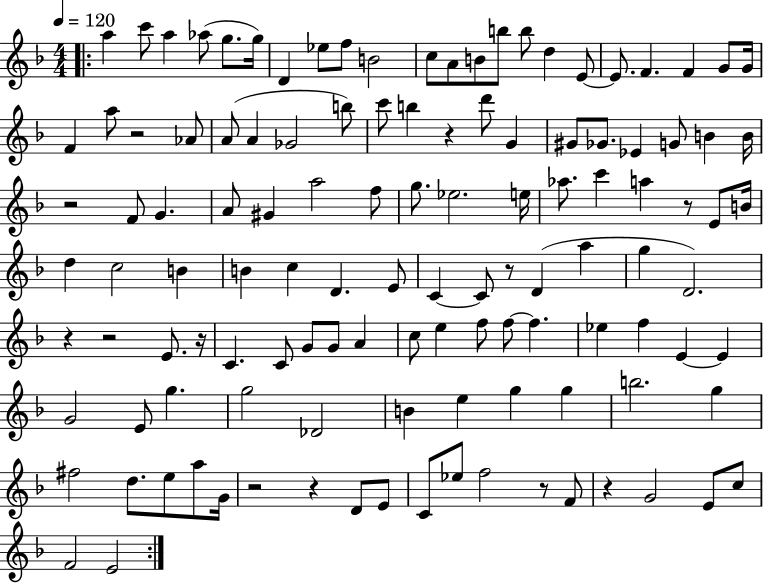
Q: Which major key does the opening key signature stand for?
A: F major